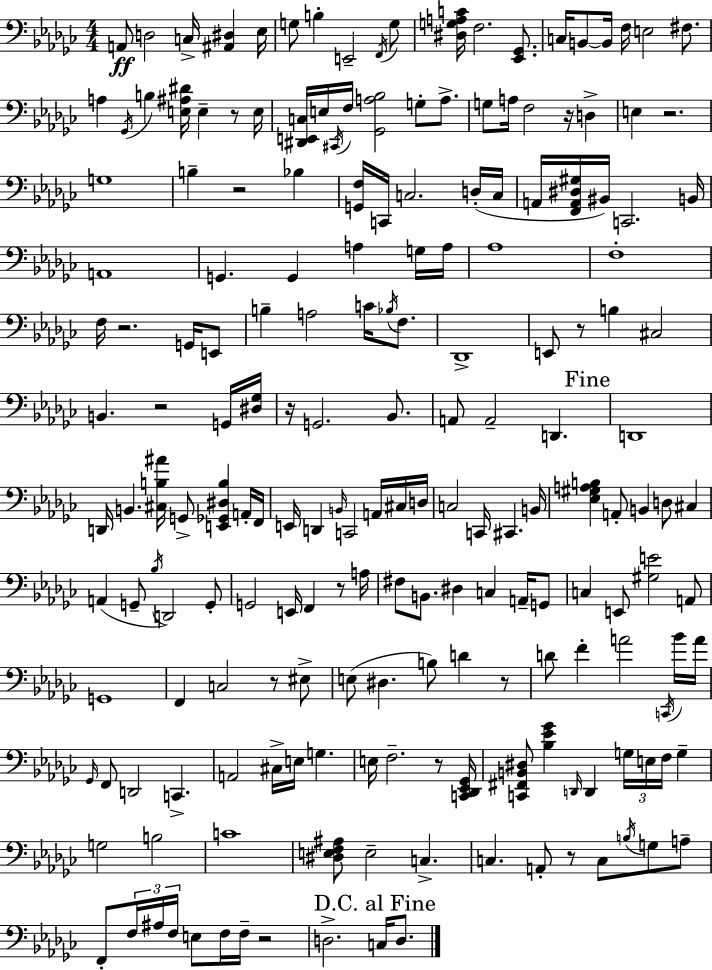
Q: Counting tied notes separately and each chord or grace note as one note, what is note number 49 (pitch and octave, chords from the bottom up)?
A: C2